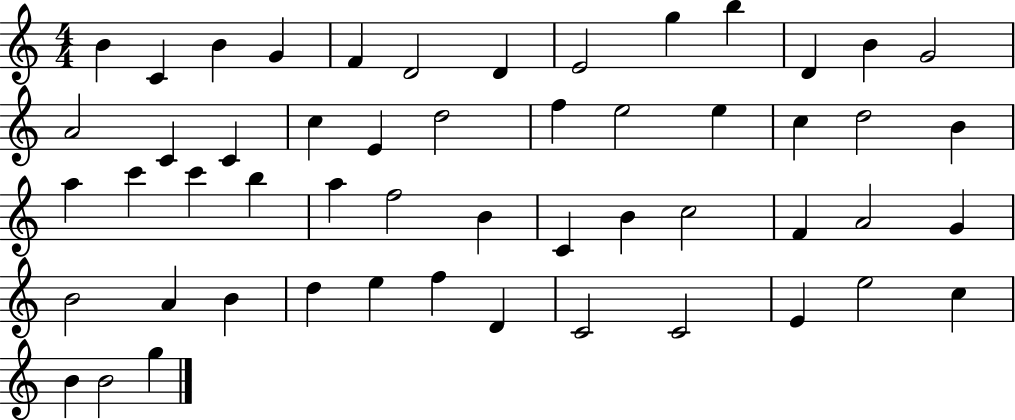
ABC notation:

X:1
T:
M:4/4
L:1/8
K:C
B2 C2 B2 G2 | F2 D4 D2 | E4 g2 b2 | D2 B2 G4 |
A4 C2 C2 | c2 E2 d4 | f2 e4 e2 | c2 d4 B2 |
a2 c'2 c'2 b2 | a2 f4 B2 | C2 B2 c4 | F2 A4 G2 |
B4 A2 B2 | d2 e2 f2 D2 | C4 C4 | E2 e4 c2 |
B2 B4 g2 |]